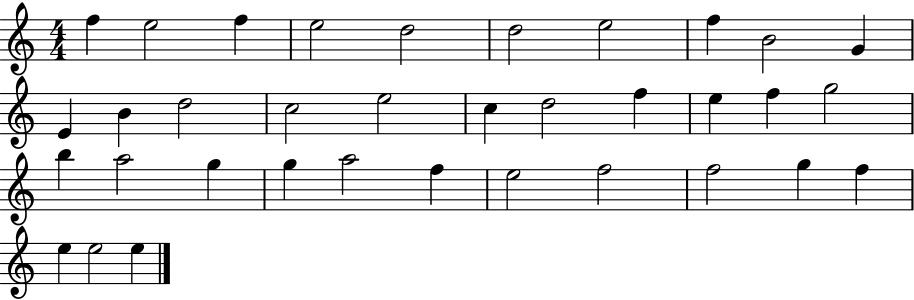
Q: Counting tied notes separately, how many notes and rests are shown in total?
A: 35